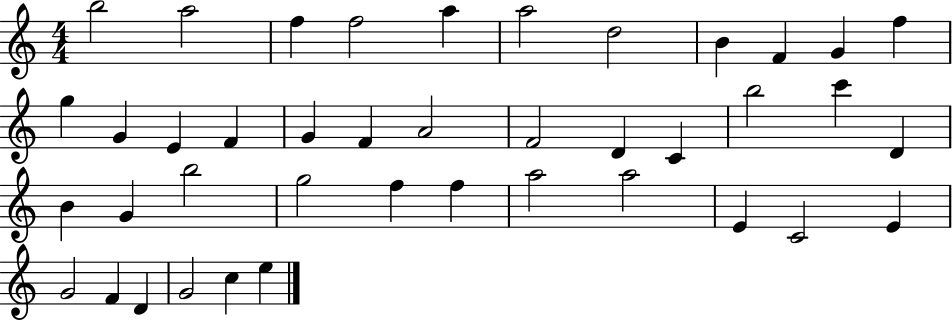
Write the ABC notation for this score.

X:1
T:
M:4/4
L:1/8
K:C
b4 a4 | f2 f4 a2 | a4 d4 | B2 F2 G2 f2 |
g2 G2 E2 F2 | G2 F2 A4 | F4 D2 C2 | b4 c'2 D2 |
B2 G2 b4 | g4 f2 f2 | a4 a4 | E2 C4 E2 |
G4 F2 D2 | G4 c2 e2 |]